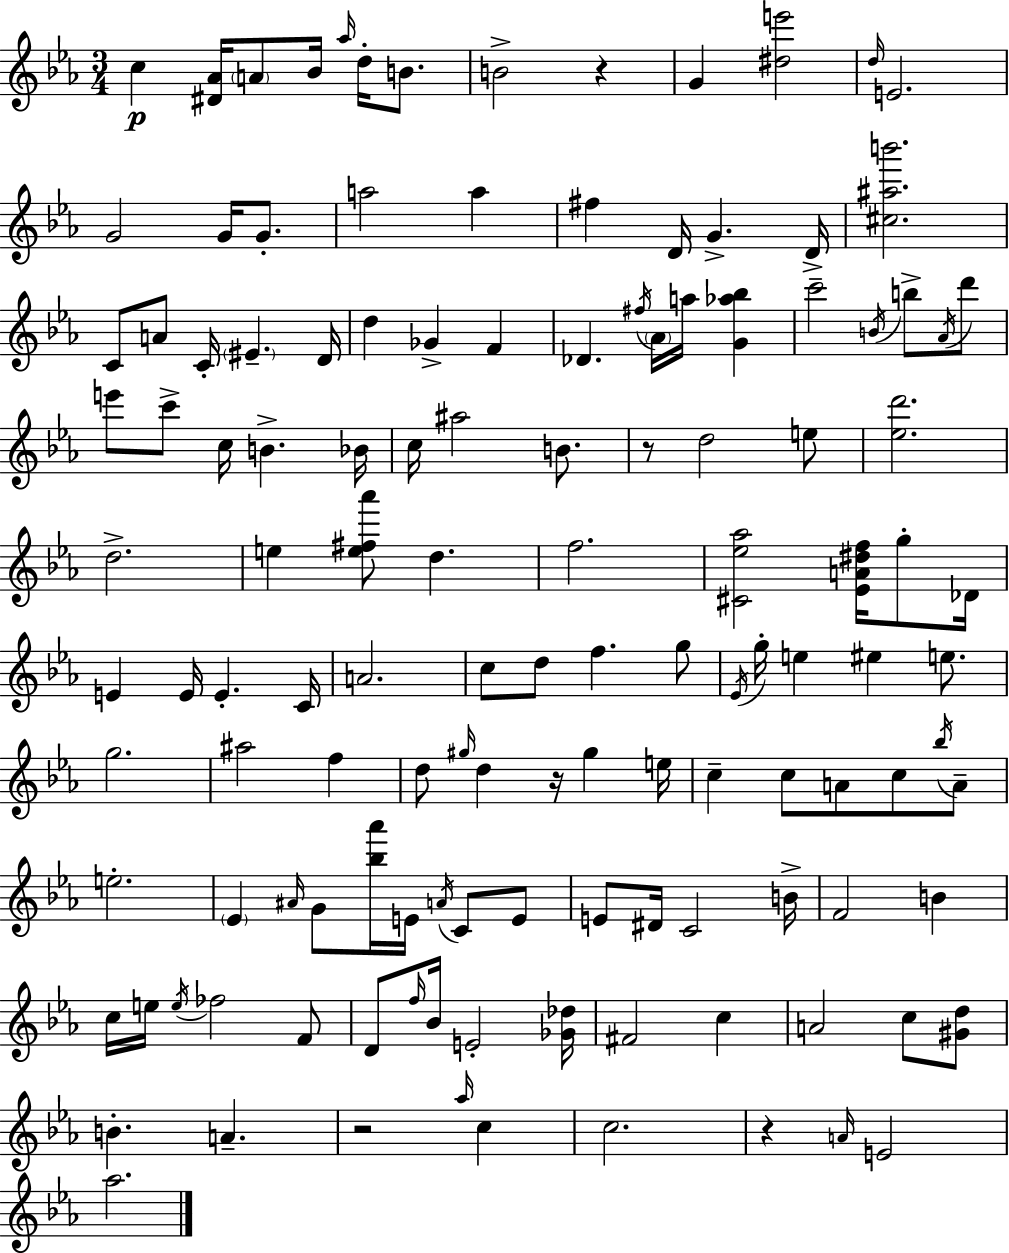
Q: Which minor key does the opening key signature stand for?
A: C minor